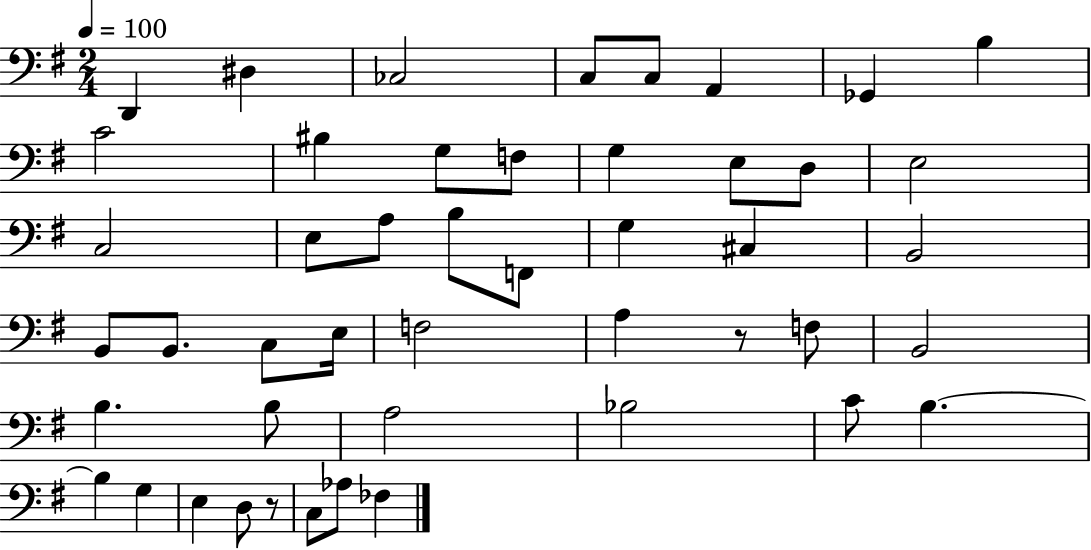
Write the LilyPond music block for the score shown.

{
  \clef bass
  \numericTimeSignature
  \time 2/4
  \key g \major
  \tempo 4 = 100
  d,4 dis4 | ces2 | c8 c8 a,4 | ges,4 b4 | \break c'2 | bis4 g8 f8 | g4 e8 d8 | e2 | \break c2 | e8 a8 b8 f,8 | g4 cis4 | b,2 | \break b,8 b,8. c8 e16 | f2 | a4 r8 f8 | b,2 | \break b4. b8 | a2 | bes2 | c'8 b4.~ | \break b4 g4 | e4 d8 r8 | c8 aes8 fes4 | \bar "|."
}